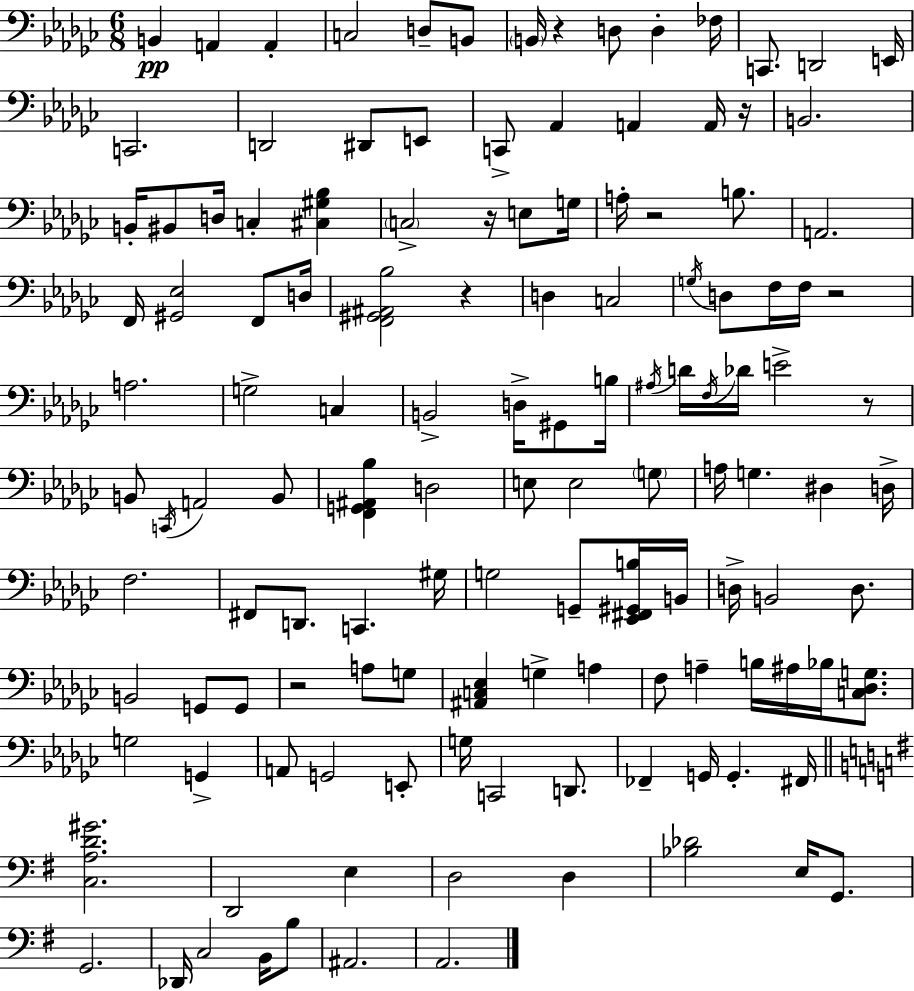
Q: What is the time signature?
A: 6/8